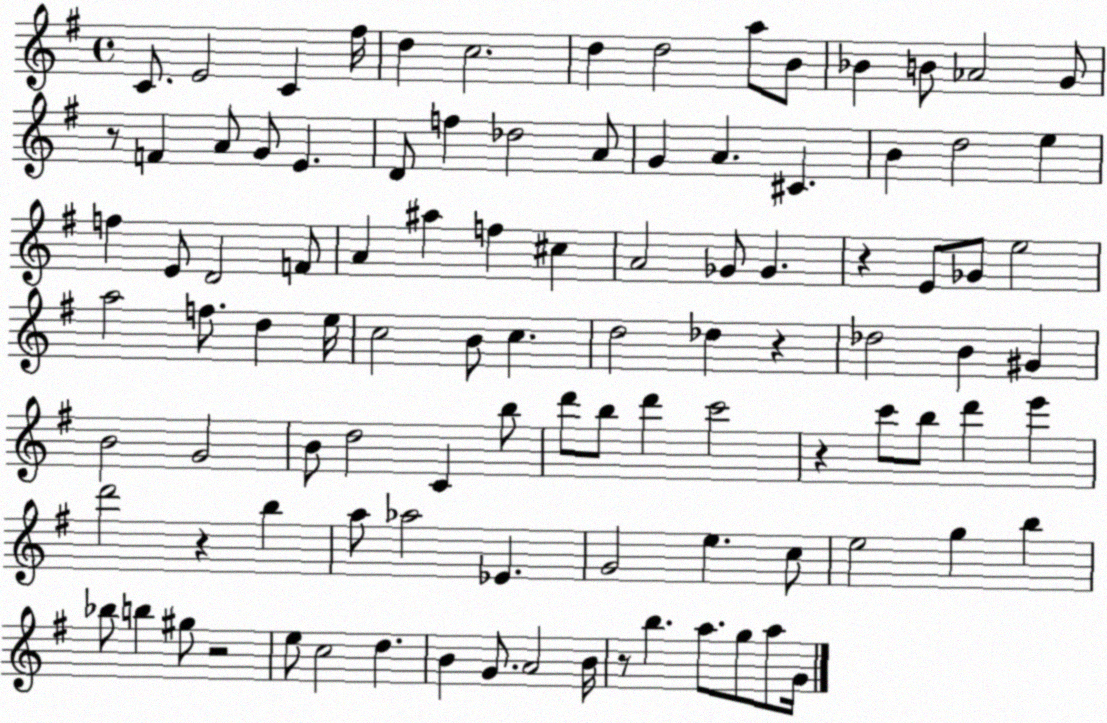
X:1
T:
M:C
L:1/8
K:G
C3/2 E4 C2 f/2 | d2 c6 | d2 d4 a B | _B2 =B _A4 G |
z =F2 A G E3 | D =f2 _d4 A | G2 A3 ^C3 | B2 d4 e2 |
=f2 E D4 =F | A2 ^a2 =f2 ^c2 | A4 _G _G3 | z2 E _G e4 |
a4 =f3/2 d2 e/2 | c4 B c3 | d4 _d2 z2 | _d4 B2 ^G2 |
B4 G4 | B d4 C2 b | d' b d'2 c'4 | z2 c' b d'2 e'2 |
d'4 z2 b2 | a _a4 _E3 | G4 e3 c | e4 g2 b2 |
_b =b2 ^g z4 | e c4 d3 | B2 G3/2 A4 B/2 | z b3 a3/2 g a G/2 |]